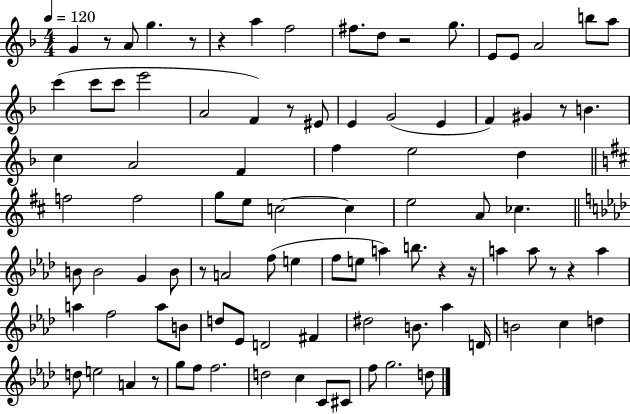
X:1
T:
M:4/4
L:1/8
Q:1/4=120
K:F
G2 z A g3 z | z2 a2 f4 | ^f3/2 d z4 g3/2 | E E A4 =b a |
(c'2 c' c' e'4 | A4 F2) z ^E | E2 (G4 E2 | F2) ^G2 z =B3 |
c2 A4 F2 | f2 e4 d2 ||
K:D
=f4 =f4 | g e =c4- =c2 | e4 A _c3 ||
K:Fm
=B =B4 G2 =B | z =A4 (f =e2 | f =e =a2) =b3/2 z2 z/2 | =a2 =a z z2 =a2 |
=a2 f4 =a =B | =d E =D4 ^F2 | ^d4 =B3/2 a2 =D/2 | =B4 c2 =d2 |
=d =e4 =A2 z | g f f6 | =d4 c2 C ^C | f g6 =d |]